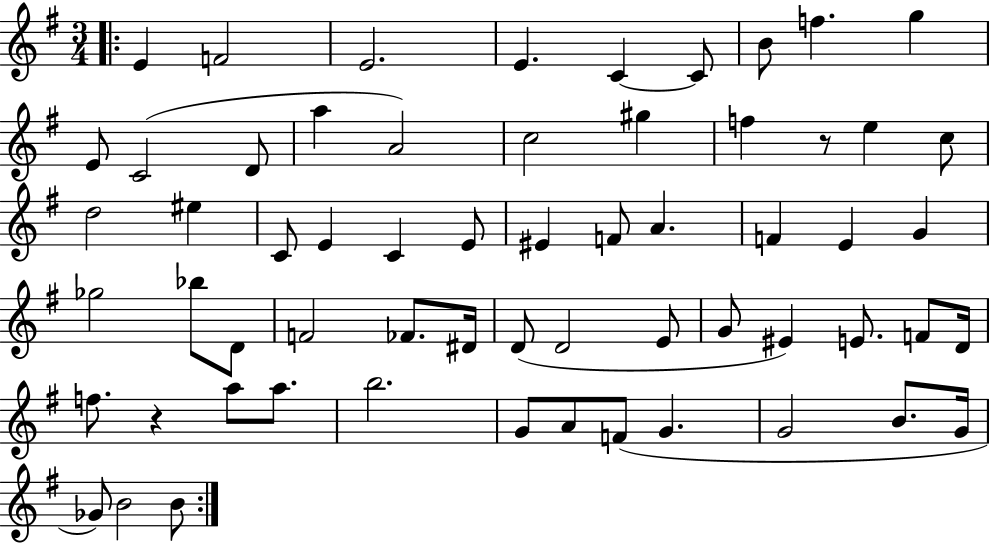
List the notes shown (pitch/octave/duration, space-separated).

E4/q F4/h E4/h. E4/q. C4/q C4/e B4/e F5/q. G5/q E4/e C4/h D4/e A5/q A4/h C5/h G#5/q F5/q R/e E5/q C5/e D5/h E#5/q C4/e E4/q C4/q E4/e E#4/q F4/e A4/q. F4/q E4/q G4/q Gb5/h Bb5/e D4/e F4/h Fb4/e. D#4/s D4/e D4/h E4/e G4/e E#4/q E4/e. F4/e D4/s F5/e. R/q A5/e A5/e. B5/h. G4/e A4/e F4/e G4/q. G4/h B4/e. G4/s Gb4/e B4/h B4/e